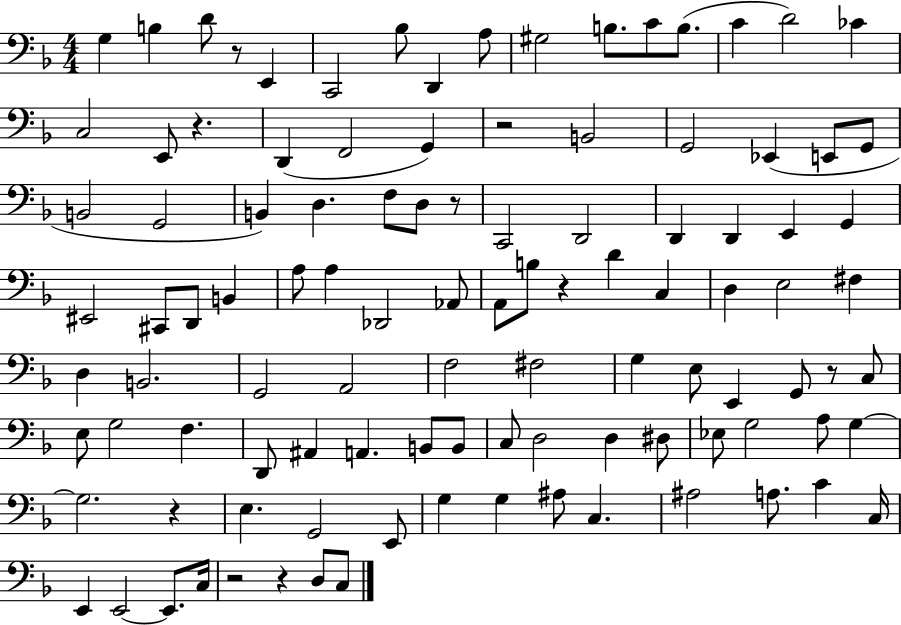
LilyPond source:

{
  \clef bass
  \numericTimeSignature
  \time 4/4
  \key f \major
  g4 b4 d'8 r8 e,4 | c,2 bes8 d,4 a8 | gis2 b8. c'8 b8.( | c'4 d'2) ces'4 | \break c2 e,8 r4. | d,4( f,2 g,4) | r2 b,2 | g,2 ees,4( e,8 g,8 | \break b,2 g,2 | b,4) d4. f8 d8 r8 | c,2 d,2 | d,4 d,4 e,4 g,4 | \break eis,2 cis,8 d,8 b,4 | a8 a4 des,2 aes,8 | a,8 b8 r4 d'4 c4 | d4 e2 fis4 | \break d4 b,2. | g,2 a,2 | f2 fis2 | g4 e8 e,4 g,8 r8 c8 | \break e8 g2 f4. | d,8 ais,4 a,4. b,8 b,8 | c8 d2 d4 dis8 | ees8 g2 a8 g4~ | \break g2. r4 | e4. g,2 e,8 | g4 g4 ais8 c4. | ais2 a8. c'4 c16 | \break e,4 e,2~ e,8. c16 | r2 r4 d8 c8 | \bar "|."
}